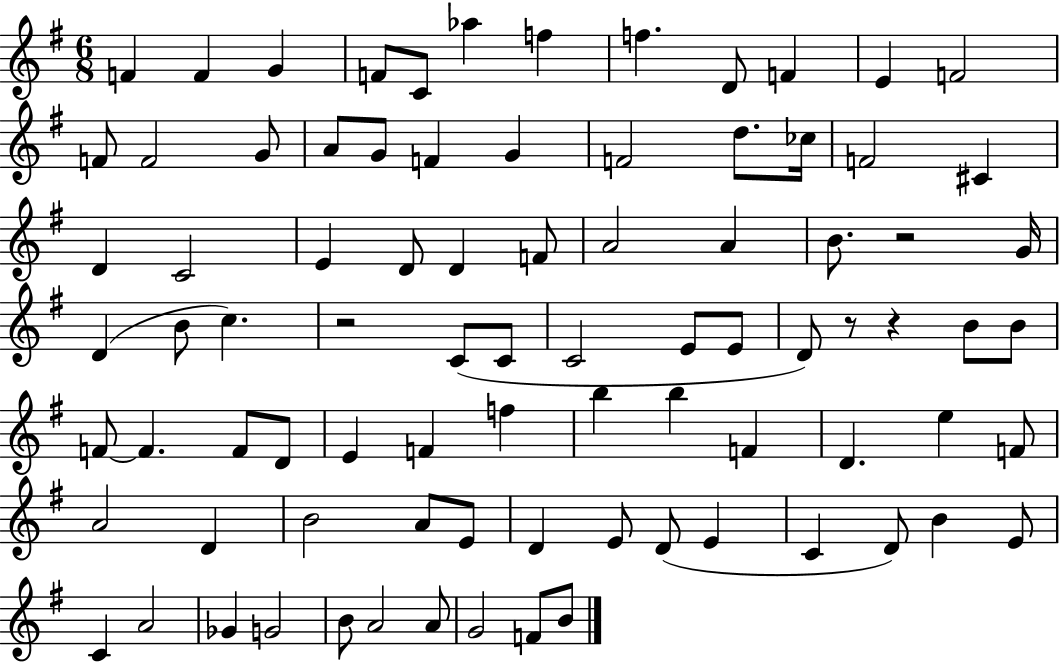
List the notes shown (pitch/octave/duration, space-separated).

F4/q F4/q G4/q F4/e C4/e Ab5/q F5/q F5/q. D4/e F4/q E4/q F4/h F4/e F4/h G4/e A4/e G4/e F4/q G4/q F4/h D5/e. Cb5/s F4/h C#4/q D4/q C4/h E4/q D4/e D4/q F4/e A4/h A4/q B4/e. R/h G4/s D4/q B4/e C5/q. R/h C4/e C4/e C4/h E4/e E4/e D4/e R/e R/q B4/e B4/e F4/e F4/q. F4/e D4/e E4/q F4/q F5/q B5/q B5/q F4/q D4/q. E5/q F4/e A4/h D4/q B4/h A4/e E4/e D4/q E4/e D4/e E4/q C4/q D4/e B4/q E4/e C4/q A4/h Gb4/q G4/h B4/e A4/h A4/e G4/h F4/e B4/e